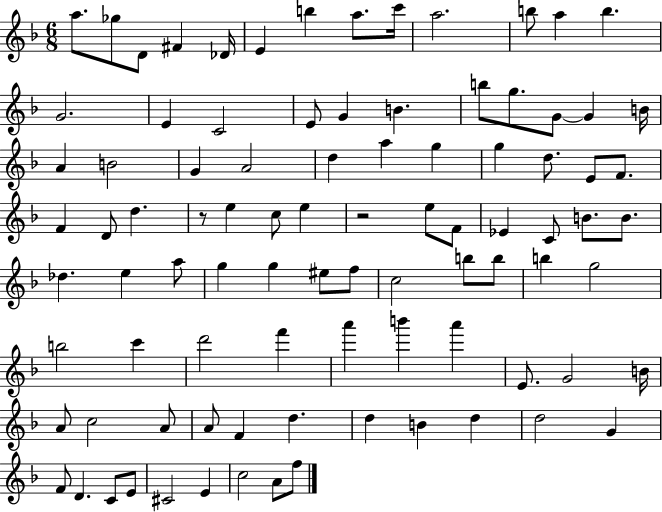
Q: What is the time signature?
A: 6/8